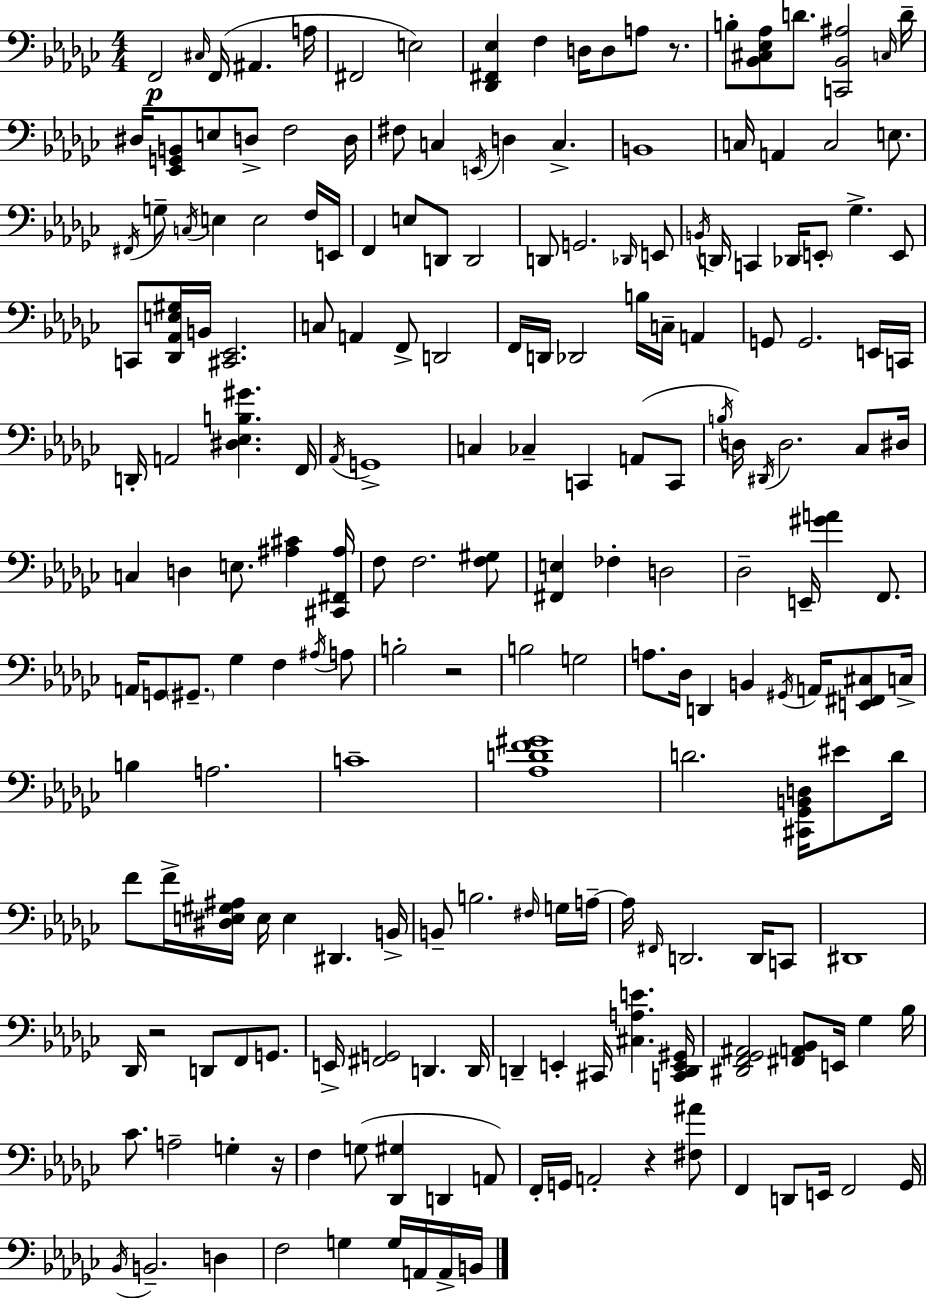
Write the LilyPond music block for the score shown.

{
  \clef bass
  \numericTimeSignature
  \time 4/4
  \key ees \minor
  f,2\p \grace { cis16 } f,16( ais,4. a16 | fis,2 e2) | <des, fis, ees>4 f4 d16 d8 a8 r8. | b8-. <bes, cis ees aes>8 d'8. <c, bes, ais>2 \grace { c16 } d'16-- | \break dis16 <ees, g, b,>8 e8 d8-> f2 d16 | fis8 c4 \acciaccatura { e,16 } d4 c4.-> | b,1 | c16 a,4 c2 e8. | \break \acciaccatura { fis,16 } g8-- \acciaccatura { c16 } e4 e2 f16 e,16 | f,4 e8 d,8 d,2 | d,8 g,2. \grace { des,16 } e,8 | \acciaccatura { b,16 } d,16 c,4 des,16 \parenthesize e,8-. ges4.-> e,8 | \break c,8 <des, aes, e gis>16 b,16 <cis, ees,>2. | c8 a,4 f,8-> d,2 | f,16 d,16 des,2 b16 c16-- a,4 | g,8 g,2. e,16 c,16 | \break d,16-. a,2 <dis ees b gis'>4. f,16 | \acciaccatura { aes,16 } g,1-> | c4 ces4-- c,4 a,8( c,8 | \acciaccatura { b16 } d16) \acciaccatura { dis,16 } d2. ces8 dis16 | \break c4 d4 e8. <ais cis'>4 <cis, fis, ais>16 | f8 f2. <f gis>8 | <fis, e>4 fes4-. d2 | des2-- e,16-- <gis' a'>4 f,8. | \break a,16 g,8 \parenthesize gis,8.-- ges4 f4 \acciaccatura { ais16 } a8 | b2-. r2 | b2 g2 | a8. des16 d,4 b,4 \acciaccatura { gis,16 } a,16 <e, fis, cis>8 c16-> | \break b4 a2. | c'1-- | <aes d' f' gis'>1 | d'2. <cis, ges, b, d>16 eis'8 d'16 | \break f'8 f'16-> <dis e gis ais>16 e16 e4 dis,4. b,16-> | b,8-- b2. \grace { fis16 } g16 a16--~ | a16 \grace { fis,16 } d,2. d,16 c,8 | dis,1 | \break des,16 r2 d,8 f,8 g,8. | e,16-> <fis, g,>2 d,4. d,16 | d,4-- e,4-. cis,16 <cis a e'>4. <c, d, e, gis,>16 | <dis, f, ges, ais,>2 <fis, a, bes,>8 e,16 ges4 bes16 | \break ces'8. a2-- g4-. r16 | f4 g8( <des, gis>4 d,4 a,8) | f,16-. g,16 a,2-. r4 <fis ais'>8 | f,4 d,8 e,16 f,2 ges,16 | \break \acciaccatura { bes,16 } b,2.-- d4 | f2 g4 g16 a,16 a,16-> b,16 | \bar "|."
}